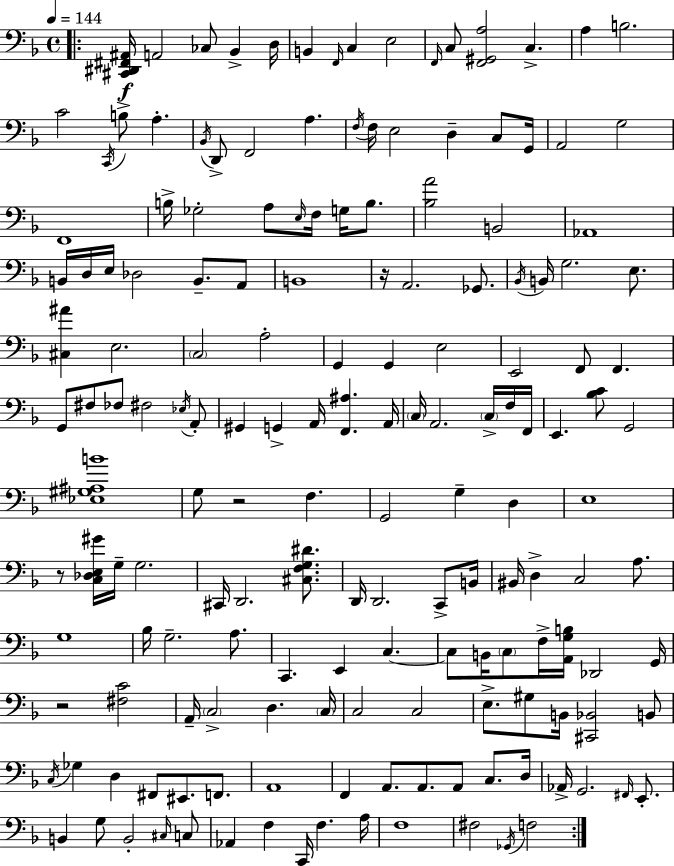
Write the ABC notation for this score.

X:1
T:
M:C
L:1/8
Q:1/4=144
K:F clef=bass
|: !f![^C,,^D,,^F,,^A,,]/2 =A,,4 _C, !accent!B,,2 =D,/2 | =B,,2 {F,,/2} C,2 E,4 | {F,,/2} C, [F,,^G,,A,]4 !accent!C,3 | A,2 =B,6 |
C4 {/C,,/2} !accent!=B, .A,3 | {/B,,/2} !accent!D,, F,,4 A,3 | {/F,/2} F,/2 E,4 !tenuto!D,2 C, G,,/2 | A,,4 G,4 |
F,,8 | !accent!=B,/2 ._G,4 A, {E,/2} F,/2 =G,/2 =B,3/2 | [B,A]4 =B,,4 | _A,,8 |
=B,,/2 D,/2 E,/2 _D,4 !tenuto!=B,,3/2 A,, | =B,,8 | z/2 A,,6 _G,,3/2 | {/B,,/2} =B,,/2 G,6 E,3/2 |
[^C,^A]2 E,6 | C,4 .A,4 | G,,2 G,,2 E,4 | E,,4 F,, F,,3 |
G,, ^F, _F, ^F,4 {/_E,/2} .A,, | ^G,,2 !accent!=G,,2 A,,/2 [F,,^A,]3 =A,,/2 | C,/2 A,,6 !accent!C,/2 F,/2 F,,/2 | E,,3 [B,C] G,,4 |
[_E,^G,^A,=B]8 | G, z4 F,3 | G,,4 !tenuto!G,2 D,2 | E,8 |
z [C,_D,E,^G]/2 !tenuto!=G,/2 =G,6 | ^C,,/2 D,,6 [^C,F,G,^D]3/2 | D,,/2 D,,6 !accent!C,, =B,,/2 | ^B,,/2 !accent!D,2 C,4 A,3/2 |
G,8 | B,/2 !tenuto!G,6 A,3/2 | C,,3 E,,2 C,3- | C, =B,,/2 C, !accent!F,/2 [A,,G,=B,]/2 _D,,4 G,,/2 |
z4 [^F,C]4 | !tenuto!A,,/2 !accent!C,4 D,3 C,/2 | C,4 C,4 | !accent!E,3/2 ^G, =B,,/2 [^C,,_B,,]4 =B,, |
{/C,/2} _G,2 D,2 ^F,, ^E,,3/2 =F,,3/2 | A,,8 | F,,2 A,,3/2 A,,3/2 A,, C,3/2 D,/2 | !accent!_A,,/2 G,,6 {^F,,/2} .E,,3/2 |
=B,,2 G, .=B,,4 {^C,/2} =C, | _A,,2 F,2 C,,/2 F,3 =A,/2 | F,8 | ^F,4 {/_G,,/2} =F,4 :|